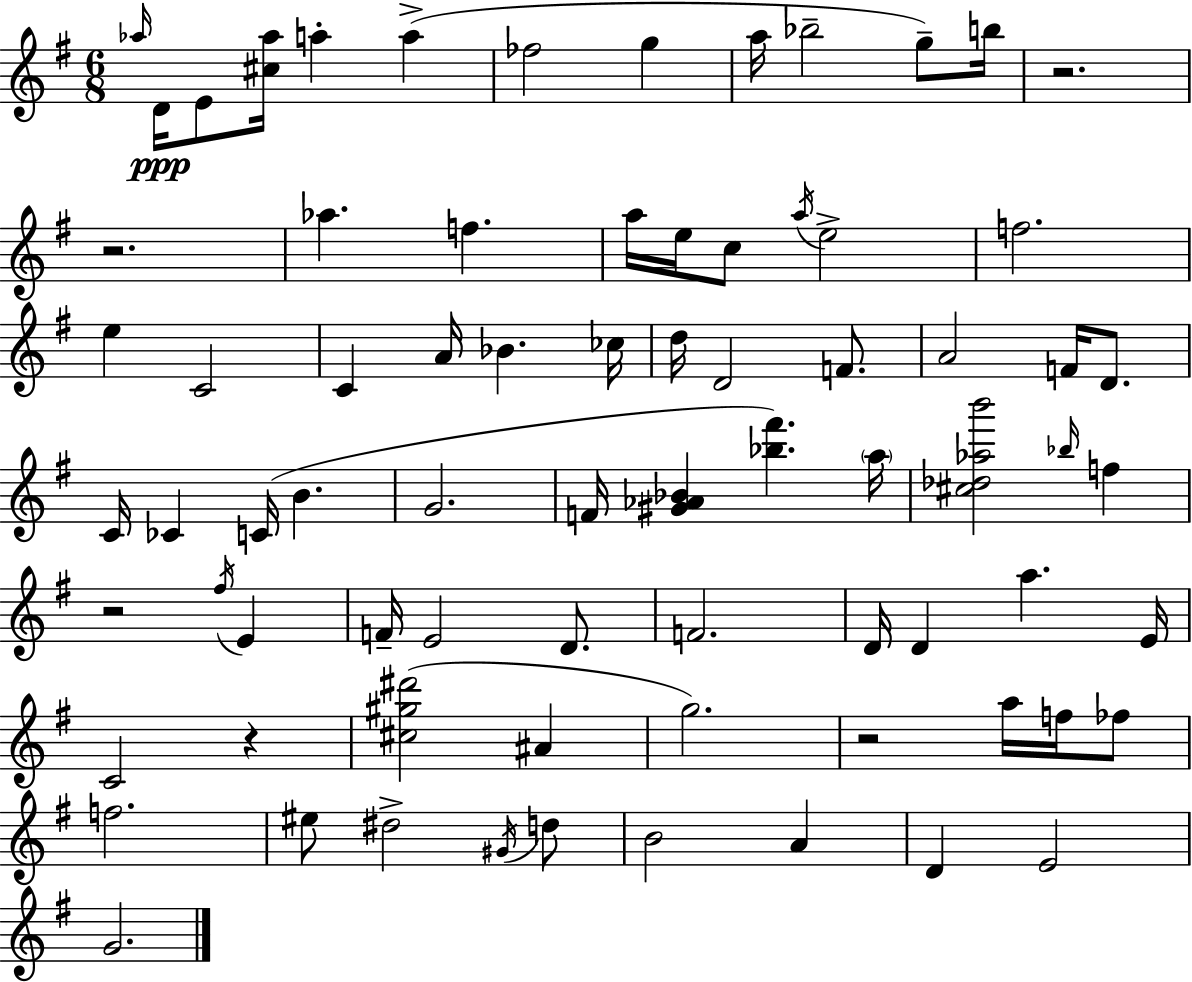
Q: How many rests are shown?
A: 5